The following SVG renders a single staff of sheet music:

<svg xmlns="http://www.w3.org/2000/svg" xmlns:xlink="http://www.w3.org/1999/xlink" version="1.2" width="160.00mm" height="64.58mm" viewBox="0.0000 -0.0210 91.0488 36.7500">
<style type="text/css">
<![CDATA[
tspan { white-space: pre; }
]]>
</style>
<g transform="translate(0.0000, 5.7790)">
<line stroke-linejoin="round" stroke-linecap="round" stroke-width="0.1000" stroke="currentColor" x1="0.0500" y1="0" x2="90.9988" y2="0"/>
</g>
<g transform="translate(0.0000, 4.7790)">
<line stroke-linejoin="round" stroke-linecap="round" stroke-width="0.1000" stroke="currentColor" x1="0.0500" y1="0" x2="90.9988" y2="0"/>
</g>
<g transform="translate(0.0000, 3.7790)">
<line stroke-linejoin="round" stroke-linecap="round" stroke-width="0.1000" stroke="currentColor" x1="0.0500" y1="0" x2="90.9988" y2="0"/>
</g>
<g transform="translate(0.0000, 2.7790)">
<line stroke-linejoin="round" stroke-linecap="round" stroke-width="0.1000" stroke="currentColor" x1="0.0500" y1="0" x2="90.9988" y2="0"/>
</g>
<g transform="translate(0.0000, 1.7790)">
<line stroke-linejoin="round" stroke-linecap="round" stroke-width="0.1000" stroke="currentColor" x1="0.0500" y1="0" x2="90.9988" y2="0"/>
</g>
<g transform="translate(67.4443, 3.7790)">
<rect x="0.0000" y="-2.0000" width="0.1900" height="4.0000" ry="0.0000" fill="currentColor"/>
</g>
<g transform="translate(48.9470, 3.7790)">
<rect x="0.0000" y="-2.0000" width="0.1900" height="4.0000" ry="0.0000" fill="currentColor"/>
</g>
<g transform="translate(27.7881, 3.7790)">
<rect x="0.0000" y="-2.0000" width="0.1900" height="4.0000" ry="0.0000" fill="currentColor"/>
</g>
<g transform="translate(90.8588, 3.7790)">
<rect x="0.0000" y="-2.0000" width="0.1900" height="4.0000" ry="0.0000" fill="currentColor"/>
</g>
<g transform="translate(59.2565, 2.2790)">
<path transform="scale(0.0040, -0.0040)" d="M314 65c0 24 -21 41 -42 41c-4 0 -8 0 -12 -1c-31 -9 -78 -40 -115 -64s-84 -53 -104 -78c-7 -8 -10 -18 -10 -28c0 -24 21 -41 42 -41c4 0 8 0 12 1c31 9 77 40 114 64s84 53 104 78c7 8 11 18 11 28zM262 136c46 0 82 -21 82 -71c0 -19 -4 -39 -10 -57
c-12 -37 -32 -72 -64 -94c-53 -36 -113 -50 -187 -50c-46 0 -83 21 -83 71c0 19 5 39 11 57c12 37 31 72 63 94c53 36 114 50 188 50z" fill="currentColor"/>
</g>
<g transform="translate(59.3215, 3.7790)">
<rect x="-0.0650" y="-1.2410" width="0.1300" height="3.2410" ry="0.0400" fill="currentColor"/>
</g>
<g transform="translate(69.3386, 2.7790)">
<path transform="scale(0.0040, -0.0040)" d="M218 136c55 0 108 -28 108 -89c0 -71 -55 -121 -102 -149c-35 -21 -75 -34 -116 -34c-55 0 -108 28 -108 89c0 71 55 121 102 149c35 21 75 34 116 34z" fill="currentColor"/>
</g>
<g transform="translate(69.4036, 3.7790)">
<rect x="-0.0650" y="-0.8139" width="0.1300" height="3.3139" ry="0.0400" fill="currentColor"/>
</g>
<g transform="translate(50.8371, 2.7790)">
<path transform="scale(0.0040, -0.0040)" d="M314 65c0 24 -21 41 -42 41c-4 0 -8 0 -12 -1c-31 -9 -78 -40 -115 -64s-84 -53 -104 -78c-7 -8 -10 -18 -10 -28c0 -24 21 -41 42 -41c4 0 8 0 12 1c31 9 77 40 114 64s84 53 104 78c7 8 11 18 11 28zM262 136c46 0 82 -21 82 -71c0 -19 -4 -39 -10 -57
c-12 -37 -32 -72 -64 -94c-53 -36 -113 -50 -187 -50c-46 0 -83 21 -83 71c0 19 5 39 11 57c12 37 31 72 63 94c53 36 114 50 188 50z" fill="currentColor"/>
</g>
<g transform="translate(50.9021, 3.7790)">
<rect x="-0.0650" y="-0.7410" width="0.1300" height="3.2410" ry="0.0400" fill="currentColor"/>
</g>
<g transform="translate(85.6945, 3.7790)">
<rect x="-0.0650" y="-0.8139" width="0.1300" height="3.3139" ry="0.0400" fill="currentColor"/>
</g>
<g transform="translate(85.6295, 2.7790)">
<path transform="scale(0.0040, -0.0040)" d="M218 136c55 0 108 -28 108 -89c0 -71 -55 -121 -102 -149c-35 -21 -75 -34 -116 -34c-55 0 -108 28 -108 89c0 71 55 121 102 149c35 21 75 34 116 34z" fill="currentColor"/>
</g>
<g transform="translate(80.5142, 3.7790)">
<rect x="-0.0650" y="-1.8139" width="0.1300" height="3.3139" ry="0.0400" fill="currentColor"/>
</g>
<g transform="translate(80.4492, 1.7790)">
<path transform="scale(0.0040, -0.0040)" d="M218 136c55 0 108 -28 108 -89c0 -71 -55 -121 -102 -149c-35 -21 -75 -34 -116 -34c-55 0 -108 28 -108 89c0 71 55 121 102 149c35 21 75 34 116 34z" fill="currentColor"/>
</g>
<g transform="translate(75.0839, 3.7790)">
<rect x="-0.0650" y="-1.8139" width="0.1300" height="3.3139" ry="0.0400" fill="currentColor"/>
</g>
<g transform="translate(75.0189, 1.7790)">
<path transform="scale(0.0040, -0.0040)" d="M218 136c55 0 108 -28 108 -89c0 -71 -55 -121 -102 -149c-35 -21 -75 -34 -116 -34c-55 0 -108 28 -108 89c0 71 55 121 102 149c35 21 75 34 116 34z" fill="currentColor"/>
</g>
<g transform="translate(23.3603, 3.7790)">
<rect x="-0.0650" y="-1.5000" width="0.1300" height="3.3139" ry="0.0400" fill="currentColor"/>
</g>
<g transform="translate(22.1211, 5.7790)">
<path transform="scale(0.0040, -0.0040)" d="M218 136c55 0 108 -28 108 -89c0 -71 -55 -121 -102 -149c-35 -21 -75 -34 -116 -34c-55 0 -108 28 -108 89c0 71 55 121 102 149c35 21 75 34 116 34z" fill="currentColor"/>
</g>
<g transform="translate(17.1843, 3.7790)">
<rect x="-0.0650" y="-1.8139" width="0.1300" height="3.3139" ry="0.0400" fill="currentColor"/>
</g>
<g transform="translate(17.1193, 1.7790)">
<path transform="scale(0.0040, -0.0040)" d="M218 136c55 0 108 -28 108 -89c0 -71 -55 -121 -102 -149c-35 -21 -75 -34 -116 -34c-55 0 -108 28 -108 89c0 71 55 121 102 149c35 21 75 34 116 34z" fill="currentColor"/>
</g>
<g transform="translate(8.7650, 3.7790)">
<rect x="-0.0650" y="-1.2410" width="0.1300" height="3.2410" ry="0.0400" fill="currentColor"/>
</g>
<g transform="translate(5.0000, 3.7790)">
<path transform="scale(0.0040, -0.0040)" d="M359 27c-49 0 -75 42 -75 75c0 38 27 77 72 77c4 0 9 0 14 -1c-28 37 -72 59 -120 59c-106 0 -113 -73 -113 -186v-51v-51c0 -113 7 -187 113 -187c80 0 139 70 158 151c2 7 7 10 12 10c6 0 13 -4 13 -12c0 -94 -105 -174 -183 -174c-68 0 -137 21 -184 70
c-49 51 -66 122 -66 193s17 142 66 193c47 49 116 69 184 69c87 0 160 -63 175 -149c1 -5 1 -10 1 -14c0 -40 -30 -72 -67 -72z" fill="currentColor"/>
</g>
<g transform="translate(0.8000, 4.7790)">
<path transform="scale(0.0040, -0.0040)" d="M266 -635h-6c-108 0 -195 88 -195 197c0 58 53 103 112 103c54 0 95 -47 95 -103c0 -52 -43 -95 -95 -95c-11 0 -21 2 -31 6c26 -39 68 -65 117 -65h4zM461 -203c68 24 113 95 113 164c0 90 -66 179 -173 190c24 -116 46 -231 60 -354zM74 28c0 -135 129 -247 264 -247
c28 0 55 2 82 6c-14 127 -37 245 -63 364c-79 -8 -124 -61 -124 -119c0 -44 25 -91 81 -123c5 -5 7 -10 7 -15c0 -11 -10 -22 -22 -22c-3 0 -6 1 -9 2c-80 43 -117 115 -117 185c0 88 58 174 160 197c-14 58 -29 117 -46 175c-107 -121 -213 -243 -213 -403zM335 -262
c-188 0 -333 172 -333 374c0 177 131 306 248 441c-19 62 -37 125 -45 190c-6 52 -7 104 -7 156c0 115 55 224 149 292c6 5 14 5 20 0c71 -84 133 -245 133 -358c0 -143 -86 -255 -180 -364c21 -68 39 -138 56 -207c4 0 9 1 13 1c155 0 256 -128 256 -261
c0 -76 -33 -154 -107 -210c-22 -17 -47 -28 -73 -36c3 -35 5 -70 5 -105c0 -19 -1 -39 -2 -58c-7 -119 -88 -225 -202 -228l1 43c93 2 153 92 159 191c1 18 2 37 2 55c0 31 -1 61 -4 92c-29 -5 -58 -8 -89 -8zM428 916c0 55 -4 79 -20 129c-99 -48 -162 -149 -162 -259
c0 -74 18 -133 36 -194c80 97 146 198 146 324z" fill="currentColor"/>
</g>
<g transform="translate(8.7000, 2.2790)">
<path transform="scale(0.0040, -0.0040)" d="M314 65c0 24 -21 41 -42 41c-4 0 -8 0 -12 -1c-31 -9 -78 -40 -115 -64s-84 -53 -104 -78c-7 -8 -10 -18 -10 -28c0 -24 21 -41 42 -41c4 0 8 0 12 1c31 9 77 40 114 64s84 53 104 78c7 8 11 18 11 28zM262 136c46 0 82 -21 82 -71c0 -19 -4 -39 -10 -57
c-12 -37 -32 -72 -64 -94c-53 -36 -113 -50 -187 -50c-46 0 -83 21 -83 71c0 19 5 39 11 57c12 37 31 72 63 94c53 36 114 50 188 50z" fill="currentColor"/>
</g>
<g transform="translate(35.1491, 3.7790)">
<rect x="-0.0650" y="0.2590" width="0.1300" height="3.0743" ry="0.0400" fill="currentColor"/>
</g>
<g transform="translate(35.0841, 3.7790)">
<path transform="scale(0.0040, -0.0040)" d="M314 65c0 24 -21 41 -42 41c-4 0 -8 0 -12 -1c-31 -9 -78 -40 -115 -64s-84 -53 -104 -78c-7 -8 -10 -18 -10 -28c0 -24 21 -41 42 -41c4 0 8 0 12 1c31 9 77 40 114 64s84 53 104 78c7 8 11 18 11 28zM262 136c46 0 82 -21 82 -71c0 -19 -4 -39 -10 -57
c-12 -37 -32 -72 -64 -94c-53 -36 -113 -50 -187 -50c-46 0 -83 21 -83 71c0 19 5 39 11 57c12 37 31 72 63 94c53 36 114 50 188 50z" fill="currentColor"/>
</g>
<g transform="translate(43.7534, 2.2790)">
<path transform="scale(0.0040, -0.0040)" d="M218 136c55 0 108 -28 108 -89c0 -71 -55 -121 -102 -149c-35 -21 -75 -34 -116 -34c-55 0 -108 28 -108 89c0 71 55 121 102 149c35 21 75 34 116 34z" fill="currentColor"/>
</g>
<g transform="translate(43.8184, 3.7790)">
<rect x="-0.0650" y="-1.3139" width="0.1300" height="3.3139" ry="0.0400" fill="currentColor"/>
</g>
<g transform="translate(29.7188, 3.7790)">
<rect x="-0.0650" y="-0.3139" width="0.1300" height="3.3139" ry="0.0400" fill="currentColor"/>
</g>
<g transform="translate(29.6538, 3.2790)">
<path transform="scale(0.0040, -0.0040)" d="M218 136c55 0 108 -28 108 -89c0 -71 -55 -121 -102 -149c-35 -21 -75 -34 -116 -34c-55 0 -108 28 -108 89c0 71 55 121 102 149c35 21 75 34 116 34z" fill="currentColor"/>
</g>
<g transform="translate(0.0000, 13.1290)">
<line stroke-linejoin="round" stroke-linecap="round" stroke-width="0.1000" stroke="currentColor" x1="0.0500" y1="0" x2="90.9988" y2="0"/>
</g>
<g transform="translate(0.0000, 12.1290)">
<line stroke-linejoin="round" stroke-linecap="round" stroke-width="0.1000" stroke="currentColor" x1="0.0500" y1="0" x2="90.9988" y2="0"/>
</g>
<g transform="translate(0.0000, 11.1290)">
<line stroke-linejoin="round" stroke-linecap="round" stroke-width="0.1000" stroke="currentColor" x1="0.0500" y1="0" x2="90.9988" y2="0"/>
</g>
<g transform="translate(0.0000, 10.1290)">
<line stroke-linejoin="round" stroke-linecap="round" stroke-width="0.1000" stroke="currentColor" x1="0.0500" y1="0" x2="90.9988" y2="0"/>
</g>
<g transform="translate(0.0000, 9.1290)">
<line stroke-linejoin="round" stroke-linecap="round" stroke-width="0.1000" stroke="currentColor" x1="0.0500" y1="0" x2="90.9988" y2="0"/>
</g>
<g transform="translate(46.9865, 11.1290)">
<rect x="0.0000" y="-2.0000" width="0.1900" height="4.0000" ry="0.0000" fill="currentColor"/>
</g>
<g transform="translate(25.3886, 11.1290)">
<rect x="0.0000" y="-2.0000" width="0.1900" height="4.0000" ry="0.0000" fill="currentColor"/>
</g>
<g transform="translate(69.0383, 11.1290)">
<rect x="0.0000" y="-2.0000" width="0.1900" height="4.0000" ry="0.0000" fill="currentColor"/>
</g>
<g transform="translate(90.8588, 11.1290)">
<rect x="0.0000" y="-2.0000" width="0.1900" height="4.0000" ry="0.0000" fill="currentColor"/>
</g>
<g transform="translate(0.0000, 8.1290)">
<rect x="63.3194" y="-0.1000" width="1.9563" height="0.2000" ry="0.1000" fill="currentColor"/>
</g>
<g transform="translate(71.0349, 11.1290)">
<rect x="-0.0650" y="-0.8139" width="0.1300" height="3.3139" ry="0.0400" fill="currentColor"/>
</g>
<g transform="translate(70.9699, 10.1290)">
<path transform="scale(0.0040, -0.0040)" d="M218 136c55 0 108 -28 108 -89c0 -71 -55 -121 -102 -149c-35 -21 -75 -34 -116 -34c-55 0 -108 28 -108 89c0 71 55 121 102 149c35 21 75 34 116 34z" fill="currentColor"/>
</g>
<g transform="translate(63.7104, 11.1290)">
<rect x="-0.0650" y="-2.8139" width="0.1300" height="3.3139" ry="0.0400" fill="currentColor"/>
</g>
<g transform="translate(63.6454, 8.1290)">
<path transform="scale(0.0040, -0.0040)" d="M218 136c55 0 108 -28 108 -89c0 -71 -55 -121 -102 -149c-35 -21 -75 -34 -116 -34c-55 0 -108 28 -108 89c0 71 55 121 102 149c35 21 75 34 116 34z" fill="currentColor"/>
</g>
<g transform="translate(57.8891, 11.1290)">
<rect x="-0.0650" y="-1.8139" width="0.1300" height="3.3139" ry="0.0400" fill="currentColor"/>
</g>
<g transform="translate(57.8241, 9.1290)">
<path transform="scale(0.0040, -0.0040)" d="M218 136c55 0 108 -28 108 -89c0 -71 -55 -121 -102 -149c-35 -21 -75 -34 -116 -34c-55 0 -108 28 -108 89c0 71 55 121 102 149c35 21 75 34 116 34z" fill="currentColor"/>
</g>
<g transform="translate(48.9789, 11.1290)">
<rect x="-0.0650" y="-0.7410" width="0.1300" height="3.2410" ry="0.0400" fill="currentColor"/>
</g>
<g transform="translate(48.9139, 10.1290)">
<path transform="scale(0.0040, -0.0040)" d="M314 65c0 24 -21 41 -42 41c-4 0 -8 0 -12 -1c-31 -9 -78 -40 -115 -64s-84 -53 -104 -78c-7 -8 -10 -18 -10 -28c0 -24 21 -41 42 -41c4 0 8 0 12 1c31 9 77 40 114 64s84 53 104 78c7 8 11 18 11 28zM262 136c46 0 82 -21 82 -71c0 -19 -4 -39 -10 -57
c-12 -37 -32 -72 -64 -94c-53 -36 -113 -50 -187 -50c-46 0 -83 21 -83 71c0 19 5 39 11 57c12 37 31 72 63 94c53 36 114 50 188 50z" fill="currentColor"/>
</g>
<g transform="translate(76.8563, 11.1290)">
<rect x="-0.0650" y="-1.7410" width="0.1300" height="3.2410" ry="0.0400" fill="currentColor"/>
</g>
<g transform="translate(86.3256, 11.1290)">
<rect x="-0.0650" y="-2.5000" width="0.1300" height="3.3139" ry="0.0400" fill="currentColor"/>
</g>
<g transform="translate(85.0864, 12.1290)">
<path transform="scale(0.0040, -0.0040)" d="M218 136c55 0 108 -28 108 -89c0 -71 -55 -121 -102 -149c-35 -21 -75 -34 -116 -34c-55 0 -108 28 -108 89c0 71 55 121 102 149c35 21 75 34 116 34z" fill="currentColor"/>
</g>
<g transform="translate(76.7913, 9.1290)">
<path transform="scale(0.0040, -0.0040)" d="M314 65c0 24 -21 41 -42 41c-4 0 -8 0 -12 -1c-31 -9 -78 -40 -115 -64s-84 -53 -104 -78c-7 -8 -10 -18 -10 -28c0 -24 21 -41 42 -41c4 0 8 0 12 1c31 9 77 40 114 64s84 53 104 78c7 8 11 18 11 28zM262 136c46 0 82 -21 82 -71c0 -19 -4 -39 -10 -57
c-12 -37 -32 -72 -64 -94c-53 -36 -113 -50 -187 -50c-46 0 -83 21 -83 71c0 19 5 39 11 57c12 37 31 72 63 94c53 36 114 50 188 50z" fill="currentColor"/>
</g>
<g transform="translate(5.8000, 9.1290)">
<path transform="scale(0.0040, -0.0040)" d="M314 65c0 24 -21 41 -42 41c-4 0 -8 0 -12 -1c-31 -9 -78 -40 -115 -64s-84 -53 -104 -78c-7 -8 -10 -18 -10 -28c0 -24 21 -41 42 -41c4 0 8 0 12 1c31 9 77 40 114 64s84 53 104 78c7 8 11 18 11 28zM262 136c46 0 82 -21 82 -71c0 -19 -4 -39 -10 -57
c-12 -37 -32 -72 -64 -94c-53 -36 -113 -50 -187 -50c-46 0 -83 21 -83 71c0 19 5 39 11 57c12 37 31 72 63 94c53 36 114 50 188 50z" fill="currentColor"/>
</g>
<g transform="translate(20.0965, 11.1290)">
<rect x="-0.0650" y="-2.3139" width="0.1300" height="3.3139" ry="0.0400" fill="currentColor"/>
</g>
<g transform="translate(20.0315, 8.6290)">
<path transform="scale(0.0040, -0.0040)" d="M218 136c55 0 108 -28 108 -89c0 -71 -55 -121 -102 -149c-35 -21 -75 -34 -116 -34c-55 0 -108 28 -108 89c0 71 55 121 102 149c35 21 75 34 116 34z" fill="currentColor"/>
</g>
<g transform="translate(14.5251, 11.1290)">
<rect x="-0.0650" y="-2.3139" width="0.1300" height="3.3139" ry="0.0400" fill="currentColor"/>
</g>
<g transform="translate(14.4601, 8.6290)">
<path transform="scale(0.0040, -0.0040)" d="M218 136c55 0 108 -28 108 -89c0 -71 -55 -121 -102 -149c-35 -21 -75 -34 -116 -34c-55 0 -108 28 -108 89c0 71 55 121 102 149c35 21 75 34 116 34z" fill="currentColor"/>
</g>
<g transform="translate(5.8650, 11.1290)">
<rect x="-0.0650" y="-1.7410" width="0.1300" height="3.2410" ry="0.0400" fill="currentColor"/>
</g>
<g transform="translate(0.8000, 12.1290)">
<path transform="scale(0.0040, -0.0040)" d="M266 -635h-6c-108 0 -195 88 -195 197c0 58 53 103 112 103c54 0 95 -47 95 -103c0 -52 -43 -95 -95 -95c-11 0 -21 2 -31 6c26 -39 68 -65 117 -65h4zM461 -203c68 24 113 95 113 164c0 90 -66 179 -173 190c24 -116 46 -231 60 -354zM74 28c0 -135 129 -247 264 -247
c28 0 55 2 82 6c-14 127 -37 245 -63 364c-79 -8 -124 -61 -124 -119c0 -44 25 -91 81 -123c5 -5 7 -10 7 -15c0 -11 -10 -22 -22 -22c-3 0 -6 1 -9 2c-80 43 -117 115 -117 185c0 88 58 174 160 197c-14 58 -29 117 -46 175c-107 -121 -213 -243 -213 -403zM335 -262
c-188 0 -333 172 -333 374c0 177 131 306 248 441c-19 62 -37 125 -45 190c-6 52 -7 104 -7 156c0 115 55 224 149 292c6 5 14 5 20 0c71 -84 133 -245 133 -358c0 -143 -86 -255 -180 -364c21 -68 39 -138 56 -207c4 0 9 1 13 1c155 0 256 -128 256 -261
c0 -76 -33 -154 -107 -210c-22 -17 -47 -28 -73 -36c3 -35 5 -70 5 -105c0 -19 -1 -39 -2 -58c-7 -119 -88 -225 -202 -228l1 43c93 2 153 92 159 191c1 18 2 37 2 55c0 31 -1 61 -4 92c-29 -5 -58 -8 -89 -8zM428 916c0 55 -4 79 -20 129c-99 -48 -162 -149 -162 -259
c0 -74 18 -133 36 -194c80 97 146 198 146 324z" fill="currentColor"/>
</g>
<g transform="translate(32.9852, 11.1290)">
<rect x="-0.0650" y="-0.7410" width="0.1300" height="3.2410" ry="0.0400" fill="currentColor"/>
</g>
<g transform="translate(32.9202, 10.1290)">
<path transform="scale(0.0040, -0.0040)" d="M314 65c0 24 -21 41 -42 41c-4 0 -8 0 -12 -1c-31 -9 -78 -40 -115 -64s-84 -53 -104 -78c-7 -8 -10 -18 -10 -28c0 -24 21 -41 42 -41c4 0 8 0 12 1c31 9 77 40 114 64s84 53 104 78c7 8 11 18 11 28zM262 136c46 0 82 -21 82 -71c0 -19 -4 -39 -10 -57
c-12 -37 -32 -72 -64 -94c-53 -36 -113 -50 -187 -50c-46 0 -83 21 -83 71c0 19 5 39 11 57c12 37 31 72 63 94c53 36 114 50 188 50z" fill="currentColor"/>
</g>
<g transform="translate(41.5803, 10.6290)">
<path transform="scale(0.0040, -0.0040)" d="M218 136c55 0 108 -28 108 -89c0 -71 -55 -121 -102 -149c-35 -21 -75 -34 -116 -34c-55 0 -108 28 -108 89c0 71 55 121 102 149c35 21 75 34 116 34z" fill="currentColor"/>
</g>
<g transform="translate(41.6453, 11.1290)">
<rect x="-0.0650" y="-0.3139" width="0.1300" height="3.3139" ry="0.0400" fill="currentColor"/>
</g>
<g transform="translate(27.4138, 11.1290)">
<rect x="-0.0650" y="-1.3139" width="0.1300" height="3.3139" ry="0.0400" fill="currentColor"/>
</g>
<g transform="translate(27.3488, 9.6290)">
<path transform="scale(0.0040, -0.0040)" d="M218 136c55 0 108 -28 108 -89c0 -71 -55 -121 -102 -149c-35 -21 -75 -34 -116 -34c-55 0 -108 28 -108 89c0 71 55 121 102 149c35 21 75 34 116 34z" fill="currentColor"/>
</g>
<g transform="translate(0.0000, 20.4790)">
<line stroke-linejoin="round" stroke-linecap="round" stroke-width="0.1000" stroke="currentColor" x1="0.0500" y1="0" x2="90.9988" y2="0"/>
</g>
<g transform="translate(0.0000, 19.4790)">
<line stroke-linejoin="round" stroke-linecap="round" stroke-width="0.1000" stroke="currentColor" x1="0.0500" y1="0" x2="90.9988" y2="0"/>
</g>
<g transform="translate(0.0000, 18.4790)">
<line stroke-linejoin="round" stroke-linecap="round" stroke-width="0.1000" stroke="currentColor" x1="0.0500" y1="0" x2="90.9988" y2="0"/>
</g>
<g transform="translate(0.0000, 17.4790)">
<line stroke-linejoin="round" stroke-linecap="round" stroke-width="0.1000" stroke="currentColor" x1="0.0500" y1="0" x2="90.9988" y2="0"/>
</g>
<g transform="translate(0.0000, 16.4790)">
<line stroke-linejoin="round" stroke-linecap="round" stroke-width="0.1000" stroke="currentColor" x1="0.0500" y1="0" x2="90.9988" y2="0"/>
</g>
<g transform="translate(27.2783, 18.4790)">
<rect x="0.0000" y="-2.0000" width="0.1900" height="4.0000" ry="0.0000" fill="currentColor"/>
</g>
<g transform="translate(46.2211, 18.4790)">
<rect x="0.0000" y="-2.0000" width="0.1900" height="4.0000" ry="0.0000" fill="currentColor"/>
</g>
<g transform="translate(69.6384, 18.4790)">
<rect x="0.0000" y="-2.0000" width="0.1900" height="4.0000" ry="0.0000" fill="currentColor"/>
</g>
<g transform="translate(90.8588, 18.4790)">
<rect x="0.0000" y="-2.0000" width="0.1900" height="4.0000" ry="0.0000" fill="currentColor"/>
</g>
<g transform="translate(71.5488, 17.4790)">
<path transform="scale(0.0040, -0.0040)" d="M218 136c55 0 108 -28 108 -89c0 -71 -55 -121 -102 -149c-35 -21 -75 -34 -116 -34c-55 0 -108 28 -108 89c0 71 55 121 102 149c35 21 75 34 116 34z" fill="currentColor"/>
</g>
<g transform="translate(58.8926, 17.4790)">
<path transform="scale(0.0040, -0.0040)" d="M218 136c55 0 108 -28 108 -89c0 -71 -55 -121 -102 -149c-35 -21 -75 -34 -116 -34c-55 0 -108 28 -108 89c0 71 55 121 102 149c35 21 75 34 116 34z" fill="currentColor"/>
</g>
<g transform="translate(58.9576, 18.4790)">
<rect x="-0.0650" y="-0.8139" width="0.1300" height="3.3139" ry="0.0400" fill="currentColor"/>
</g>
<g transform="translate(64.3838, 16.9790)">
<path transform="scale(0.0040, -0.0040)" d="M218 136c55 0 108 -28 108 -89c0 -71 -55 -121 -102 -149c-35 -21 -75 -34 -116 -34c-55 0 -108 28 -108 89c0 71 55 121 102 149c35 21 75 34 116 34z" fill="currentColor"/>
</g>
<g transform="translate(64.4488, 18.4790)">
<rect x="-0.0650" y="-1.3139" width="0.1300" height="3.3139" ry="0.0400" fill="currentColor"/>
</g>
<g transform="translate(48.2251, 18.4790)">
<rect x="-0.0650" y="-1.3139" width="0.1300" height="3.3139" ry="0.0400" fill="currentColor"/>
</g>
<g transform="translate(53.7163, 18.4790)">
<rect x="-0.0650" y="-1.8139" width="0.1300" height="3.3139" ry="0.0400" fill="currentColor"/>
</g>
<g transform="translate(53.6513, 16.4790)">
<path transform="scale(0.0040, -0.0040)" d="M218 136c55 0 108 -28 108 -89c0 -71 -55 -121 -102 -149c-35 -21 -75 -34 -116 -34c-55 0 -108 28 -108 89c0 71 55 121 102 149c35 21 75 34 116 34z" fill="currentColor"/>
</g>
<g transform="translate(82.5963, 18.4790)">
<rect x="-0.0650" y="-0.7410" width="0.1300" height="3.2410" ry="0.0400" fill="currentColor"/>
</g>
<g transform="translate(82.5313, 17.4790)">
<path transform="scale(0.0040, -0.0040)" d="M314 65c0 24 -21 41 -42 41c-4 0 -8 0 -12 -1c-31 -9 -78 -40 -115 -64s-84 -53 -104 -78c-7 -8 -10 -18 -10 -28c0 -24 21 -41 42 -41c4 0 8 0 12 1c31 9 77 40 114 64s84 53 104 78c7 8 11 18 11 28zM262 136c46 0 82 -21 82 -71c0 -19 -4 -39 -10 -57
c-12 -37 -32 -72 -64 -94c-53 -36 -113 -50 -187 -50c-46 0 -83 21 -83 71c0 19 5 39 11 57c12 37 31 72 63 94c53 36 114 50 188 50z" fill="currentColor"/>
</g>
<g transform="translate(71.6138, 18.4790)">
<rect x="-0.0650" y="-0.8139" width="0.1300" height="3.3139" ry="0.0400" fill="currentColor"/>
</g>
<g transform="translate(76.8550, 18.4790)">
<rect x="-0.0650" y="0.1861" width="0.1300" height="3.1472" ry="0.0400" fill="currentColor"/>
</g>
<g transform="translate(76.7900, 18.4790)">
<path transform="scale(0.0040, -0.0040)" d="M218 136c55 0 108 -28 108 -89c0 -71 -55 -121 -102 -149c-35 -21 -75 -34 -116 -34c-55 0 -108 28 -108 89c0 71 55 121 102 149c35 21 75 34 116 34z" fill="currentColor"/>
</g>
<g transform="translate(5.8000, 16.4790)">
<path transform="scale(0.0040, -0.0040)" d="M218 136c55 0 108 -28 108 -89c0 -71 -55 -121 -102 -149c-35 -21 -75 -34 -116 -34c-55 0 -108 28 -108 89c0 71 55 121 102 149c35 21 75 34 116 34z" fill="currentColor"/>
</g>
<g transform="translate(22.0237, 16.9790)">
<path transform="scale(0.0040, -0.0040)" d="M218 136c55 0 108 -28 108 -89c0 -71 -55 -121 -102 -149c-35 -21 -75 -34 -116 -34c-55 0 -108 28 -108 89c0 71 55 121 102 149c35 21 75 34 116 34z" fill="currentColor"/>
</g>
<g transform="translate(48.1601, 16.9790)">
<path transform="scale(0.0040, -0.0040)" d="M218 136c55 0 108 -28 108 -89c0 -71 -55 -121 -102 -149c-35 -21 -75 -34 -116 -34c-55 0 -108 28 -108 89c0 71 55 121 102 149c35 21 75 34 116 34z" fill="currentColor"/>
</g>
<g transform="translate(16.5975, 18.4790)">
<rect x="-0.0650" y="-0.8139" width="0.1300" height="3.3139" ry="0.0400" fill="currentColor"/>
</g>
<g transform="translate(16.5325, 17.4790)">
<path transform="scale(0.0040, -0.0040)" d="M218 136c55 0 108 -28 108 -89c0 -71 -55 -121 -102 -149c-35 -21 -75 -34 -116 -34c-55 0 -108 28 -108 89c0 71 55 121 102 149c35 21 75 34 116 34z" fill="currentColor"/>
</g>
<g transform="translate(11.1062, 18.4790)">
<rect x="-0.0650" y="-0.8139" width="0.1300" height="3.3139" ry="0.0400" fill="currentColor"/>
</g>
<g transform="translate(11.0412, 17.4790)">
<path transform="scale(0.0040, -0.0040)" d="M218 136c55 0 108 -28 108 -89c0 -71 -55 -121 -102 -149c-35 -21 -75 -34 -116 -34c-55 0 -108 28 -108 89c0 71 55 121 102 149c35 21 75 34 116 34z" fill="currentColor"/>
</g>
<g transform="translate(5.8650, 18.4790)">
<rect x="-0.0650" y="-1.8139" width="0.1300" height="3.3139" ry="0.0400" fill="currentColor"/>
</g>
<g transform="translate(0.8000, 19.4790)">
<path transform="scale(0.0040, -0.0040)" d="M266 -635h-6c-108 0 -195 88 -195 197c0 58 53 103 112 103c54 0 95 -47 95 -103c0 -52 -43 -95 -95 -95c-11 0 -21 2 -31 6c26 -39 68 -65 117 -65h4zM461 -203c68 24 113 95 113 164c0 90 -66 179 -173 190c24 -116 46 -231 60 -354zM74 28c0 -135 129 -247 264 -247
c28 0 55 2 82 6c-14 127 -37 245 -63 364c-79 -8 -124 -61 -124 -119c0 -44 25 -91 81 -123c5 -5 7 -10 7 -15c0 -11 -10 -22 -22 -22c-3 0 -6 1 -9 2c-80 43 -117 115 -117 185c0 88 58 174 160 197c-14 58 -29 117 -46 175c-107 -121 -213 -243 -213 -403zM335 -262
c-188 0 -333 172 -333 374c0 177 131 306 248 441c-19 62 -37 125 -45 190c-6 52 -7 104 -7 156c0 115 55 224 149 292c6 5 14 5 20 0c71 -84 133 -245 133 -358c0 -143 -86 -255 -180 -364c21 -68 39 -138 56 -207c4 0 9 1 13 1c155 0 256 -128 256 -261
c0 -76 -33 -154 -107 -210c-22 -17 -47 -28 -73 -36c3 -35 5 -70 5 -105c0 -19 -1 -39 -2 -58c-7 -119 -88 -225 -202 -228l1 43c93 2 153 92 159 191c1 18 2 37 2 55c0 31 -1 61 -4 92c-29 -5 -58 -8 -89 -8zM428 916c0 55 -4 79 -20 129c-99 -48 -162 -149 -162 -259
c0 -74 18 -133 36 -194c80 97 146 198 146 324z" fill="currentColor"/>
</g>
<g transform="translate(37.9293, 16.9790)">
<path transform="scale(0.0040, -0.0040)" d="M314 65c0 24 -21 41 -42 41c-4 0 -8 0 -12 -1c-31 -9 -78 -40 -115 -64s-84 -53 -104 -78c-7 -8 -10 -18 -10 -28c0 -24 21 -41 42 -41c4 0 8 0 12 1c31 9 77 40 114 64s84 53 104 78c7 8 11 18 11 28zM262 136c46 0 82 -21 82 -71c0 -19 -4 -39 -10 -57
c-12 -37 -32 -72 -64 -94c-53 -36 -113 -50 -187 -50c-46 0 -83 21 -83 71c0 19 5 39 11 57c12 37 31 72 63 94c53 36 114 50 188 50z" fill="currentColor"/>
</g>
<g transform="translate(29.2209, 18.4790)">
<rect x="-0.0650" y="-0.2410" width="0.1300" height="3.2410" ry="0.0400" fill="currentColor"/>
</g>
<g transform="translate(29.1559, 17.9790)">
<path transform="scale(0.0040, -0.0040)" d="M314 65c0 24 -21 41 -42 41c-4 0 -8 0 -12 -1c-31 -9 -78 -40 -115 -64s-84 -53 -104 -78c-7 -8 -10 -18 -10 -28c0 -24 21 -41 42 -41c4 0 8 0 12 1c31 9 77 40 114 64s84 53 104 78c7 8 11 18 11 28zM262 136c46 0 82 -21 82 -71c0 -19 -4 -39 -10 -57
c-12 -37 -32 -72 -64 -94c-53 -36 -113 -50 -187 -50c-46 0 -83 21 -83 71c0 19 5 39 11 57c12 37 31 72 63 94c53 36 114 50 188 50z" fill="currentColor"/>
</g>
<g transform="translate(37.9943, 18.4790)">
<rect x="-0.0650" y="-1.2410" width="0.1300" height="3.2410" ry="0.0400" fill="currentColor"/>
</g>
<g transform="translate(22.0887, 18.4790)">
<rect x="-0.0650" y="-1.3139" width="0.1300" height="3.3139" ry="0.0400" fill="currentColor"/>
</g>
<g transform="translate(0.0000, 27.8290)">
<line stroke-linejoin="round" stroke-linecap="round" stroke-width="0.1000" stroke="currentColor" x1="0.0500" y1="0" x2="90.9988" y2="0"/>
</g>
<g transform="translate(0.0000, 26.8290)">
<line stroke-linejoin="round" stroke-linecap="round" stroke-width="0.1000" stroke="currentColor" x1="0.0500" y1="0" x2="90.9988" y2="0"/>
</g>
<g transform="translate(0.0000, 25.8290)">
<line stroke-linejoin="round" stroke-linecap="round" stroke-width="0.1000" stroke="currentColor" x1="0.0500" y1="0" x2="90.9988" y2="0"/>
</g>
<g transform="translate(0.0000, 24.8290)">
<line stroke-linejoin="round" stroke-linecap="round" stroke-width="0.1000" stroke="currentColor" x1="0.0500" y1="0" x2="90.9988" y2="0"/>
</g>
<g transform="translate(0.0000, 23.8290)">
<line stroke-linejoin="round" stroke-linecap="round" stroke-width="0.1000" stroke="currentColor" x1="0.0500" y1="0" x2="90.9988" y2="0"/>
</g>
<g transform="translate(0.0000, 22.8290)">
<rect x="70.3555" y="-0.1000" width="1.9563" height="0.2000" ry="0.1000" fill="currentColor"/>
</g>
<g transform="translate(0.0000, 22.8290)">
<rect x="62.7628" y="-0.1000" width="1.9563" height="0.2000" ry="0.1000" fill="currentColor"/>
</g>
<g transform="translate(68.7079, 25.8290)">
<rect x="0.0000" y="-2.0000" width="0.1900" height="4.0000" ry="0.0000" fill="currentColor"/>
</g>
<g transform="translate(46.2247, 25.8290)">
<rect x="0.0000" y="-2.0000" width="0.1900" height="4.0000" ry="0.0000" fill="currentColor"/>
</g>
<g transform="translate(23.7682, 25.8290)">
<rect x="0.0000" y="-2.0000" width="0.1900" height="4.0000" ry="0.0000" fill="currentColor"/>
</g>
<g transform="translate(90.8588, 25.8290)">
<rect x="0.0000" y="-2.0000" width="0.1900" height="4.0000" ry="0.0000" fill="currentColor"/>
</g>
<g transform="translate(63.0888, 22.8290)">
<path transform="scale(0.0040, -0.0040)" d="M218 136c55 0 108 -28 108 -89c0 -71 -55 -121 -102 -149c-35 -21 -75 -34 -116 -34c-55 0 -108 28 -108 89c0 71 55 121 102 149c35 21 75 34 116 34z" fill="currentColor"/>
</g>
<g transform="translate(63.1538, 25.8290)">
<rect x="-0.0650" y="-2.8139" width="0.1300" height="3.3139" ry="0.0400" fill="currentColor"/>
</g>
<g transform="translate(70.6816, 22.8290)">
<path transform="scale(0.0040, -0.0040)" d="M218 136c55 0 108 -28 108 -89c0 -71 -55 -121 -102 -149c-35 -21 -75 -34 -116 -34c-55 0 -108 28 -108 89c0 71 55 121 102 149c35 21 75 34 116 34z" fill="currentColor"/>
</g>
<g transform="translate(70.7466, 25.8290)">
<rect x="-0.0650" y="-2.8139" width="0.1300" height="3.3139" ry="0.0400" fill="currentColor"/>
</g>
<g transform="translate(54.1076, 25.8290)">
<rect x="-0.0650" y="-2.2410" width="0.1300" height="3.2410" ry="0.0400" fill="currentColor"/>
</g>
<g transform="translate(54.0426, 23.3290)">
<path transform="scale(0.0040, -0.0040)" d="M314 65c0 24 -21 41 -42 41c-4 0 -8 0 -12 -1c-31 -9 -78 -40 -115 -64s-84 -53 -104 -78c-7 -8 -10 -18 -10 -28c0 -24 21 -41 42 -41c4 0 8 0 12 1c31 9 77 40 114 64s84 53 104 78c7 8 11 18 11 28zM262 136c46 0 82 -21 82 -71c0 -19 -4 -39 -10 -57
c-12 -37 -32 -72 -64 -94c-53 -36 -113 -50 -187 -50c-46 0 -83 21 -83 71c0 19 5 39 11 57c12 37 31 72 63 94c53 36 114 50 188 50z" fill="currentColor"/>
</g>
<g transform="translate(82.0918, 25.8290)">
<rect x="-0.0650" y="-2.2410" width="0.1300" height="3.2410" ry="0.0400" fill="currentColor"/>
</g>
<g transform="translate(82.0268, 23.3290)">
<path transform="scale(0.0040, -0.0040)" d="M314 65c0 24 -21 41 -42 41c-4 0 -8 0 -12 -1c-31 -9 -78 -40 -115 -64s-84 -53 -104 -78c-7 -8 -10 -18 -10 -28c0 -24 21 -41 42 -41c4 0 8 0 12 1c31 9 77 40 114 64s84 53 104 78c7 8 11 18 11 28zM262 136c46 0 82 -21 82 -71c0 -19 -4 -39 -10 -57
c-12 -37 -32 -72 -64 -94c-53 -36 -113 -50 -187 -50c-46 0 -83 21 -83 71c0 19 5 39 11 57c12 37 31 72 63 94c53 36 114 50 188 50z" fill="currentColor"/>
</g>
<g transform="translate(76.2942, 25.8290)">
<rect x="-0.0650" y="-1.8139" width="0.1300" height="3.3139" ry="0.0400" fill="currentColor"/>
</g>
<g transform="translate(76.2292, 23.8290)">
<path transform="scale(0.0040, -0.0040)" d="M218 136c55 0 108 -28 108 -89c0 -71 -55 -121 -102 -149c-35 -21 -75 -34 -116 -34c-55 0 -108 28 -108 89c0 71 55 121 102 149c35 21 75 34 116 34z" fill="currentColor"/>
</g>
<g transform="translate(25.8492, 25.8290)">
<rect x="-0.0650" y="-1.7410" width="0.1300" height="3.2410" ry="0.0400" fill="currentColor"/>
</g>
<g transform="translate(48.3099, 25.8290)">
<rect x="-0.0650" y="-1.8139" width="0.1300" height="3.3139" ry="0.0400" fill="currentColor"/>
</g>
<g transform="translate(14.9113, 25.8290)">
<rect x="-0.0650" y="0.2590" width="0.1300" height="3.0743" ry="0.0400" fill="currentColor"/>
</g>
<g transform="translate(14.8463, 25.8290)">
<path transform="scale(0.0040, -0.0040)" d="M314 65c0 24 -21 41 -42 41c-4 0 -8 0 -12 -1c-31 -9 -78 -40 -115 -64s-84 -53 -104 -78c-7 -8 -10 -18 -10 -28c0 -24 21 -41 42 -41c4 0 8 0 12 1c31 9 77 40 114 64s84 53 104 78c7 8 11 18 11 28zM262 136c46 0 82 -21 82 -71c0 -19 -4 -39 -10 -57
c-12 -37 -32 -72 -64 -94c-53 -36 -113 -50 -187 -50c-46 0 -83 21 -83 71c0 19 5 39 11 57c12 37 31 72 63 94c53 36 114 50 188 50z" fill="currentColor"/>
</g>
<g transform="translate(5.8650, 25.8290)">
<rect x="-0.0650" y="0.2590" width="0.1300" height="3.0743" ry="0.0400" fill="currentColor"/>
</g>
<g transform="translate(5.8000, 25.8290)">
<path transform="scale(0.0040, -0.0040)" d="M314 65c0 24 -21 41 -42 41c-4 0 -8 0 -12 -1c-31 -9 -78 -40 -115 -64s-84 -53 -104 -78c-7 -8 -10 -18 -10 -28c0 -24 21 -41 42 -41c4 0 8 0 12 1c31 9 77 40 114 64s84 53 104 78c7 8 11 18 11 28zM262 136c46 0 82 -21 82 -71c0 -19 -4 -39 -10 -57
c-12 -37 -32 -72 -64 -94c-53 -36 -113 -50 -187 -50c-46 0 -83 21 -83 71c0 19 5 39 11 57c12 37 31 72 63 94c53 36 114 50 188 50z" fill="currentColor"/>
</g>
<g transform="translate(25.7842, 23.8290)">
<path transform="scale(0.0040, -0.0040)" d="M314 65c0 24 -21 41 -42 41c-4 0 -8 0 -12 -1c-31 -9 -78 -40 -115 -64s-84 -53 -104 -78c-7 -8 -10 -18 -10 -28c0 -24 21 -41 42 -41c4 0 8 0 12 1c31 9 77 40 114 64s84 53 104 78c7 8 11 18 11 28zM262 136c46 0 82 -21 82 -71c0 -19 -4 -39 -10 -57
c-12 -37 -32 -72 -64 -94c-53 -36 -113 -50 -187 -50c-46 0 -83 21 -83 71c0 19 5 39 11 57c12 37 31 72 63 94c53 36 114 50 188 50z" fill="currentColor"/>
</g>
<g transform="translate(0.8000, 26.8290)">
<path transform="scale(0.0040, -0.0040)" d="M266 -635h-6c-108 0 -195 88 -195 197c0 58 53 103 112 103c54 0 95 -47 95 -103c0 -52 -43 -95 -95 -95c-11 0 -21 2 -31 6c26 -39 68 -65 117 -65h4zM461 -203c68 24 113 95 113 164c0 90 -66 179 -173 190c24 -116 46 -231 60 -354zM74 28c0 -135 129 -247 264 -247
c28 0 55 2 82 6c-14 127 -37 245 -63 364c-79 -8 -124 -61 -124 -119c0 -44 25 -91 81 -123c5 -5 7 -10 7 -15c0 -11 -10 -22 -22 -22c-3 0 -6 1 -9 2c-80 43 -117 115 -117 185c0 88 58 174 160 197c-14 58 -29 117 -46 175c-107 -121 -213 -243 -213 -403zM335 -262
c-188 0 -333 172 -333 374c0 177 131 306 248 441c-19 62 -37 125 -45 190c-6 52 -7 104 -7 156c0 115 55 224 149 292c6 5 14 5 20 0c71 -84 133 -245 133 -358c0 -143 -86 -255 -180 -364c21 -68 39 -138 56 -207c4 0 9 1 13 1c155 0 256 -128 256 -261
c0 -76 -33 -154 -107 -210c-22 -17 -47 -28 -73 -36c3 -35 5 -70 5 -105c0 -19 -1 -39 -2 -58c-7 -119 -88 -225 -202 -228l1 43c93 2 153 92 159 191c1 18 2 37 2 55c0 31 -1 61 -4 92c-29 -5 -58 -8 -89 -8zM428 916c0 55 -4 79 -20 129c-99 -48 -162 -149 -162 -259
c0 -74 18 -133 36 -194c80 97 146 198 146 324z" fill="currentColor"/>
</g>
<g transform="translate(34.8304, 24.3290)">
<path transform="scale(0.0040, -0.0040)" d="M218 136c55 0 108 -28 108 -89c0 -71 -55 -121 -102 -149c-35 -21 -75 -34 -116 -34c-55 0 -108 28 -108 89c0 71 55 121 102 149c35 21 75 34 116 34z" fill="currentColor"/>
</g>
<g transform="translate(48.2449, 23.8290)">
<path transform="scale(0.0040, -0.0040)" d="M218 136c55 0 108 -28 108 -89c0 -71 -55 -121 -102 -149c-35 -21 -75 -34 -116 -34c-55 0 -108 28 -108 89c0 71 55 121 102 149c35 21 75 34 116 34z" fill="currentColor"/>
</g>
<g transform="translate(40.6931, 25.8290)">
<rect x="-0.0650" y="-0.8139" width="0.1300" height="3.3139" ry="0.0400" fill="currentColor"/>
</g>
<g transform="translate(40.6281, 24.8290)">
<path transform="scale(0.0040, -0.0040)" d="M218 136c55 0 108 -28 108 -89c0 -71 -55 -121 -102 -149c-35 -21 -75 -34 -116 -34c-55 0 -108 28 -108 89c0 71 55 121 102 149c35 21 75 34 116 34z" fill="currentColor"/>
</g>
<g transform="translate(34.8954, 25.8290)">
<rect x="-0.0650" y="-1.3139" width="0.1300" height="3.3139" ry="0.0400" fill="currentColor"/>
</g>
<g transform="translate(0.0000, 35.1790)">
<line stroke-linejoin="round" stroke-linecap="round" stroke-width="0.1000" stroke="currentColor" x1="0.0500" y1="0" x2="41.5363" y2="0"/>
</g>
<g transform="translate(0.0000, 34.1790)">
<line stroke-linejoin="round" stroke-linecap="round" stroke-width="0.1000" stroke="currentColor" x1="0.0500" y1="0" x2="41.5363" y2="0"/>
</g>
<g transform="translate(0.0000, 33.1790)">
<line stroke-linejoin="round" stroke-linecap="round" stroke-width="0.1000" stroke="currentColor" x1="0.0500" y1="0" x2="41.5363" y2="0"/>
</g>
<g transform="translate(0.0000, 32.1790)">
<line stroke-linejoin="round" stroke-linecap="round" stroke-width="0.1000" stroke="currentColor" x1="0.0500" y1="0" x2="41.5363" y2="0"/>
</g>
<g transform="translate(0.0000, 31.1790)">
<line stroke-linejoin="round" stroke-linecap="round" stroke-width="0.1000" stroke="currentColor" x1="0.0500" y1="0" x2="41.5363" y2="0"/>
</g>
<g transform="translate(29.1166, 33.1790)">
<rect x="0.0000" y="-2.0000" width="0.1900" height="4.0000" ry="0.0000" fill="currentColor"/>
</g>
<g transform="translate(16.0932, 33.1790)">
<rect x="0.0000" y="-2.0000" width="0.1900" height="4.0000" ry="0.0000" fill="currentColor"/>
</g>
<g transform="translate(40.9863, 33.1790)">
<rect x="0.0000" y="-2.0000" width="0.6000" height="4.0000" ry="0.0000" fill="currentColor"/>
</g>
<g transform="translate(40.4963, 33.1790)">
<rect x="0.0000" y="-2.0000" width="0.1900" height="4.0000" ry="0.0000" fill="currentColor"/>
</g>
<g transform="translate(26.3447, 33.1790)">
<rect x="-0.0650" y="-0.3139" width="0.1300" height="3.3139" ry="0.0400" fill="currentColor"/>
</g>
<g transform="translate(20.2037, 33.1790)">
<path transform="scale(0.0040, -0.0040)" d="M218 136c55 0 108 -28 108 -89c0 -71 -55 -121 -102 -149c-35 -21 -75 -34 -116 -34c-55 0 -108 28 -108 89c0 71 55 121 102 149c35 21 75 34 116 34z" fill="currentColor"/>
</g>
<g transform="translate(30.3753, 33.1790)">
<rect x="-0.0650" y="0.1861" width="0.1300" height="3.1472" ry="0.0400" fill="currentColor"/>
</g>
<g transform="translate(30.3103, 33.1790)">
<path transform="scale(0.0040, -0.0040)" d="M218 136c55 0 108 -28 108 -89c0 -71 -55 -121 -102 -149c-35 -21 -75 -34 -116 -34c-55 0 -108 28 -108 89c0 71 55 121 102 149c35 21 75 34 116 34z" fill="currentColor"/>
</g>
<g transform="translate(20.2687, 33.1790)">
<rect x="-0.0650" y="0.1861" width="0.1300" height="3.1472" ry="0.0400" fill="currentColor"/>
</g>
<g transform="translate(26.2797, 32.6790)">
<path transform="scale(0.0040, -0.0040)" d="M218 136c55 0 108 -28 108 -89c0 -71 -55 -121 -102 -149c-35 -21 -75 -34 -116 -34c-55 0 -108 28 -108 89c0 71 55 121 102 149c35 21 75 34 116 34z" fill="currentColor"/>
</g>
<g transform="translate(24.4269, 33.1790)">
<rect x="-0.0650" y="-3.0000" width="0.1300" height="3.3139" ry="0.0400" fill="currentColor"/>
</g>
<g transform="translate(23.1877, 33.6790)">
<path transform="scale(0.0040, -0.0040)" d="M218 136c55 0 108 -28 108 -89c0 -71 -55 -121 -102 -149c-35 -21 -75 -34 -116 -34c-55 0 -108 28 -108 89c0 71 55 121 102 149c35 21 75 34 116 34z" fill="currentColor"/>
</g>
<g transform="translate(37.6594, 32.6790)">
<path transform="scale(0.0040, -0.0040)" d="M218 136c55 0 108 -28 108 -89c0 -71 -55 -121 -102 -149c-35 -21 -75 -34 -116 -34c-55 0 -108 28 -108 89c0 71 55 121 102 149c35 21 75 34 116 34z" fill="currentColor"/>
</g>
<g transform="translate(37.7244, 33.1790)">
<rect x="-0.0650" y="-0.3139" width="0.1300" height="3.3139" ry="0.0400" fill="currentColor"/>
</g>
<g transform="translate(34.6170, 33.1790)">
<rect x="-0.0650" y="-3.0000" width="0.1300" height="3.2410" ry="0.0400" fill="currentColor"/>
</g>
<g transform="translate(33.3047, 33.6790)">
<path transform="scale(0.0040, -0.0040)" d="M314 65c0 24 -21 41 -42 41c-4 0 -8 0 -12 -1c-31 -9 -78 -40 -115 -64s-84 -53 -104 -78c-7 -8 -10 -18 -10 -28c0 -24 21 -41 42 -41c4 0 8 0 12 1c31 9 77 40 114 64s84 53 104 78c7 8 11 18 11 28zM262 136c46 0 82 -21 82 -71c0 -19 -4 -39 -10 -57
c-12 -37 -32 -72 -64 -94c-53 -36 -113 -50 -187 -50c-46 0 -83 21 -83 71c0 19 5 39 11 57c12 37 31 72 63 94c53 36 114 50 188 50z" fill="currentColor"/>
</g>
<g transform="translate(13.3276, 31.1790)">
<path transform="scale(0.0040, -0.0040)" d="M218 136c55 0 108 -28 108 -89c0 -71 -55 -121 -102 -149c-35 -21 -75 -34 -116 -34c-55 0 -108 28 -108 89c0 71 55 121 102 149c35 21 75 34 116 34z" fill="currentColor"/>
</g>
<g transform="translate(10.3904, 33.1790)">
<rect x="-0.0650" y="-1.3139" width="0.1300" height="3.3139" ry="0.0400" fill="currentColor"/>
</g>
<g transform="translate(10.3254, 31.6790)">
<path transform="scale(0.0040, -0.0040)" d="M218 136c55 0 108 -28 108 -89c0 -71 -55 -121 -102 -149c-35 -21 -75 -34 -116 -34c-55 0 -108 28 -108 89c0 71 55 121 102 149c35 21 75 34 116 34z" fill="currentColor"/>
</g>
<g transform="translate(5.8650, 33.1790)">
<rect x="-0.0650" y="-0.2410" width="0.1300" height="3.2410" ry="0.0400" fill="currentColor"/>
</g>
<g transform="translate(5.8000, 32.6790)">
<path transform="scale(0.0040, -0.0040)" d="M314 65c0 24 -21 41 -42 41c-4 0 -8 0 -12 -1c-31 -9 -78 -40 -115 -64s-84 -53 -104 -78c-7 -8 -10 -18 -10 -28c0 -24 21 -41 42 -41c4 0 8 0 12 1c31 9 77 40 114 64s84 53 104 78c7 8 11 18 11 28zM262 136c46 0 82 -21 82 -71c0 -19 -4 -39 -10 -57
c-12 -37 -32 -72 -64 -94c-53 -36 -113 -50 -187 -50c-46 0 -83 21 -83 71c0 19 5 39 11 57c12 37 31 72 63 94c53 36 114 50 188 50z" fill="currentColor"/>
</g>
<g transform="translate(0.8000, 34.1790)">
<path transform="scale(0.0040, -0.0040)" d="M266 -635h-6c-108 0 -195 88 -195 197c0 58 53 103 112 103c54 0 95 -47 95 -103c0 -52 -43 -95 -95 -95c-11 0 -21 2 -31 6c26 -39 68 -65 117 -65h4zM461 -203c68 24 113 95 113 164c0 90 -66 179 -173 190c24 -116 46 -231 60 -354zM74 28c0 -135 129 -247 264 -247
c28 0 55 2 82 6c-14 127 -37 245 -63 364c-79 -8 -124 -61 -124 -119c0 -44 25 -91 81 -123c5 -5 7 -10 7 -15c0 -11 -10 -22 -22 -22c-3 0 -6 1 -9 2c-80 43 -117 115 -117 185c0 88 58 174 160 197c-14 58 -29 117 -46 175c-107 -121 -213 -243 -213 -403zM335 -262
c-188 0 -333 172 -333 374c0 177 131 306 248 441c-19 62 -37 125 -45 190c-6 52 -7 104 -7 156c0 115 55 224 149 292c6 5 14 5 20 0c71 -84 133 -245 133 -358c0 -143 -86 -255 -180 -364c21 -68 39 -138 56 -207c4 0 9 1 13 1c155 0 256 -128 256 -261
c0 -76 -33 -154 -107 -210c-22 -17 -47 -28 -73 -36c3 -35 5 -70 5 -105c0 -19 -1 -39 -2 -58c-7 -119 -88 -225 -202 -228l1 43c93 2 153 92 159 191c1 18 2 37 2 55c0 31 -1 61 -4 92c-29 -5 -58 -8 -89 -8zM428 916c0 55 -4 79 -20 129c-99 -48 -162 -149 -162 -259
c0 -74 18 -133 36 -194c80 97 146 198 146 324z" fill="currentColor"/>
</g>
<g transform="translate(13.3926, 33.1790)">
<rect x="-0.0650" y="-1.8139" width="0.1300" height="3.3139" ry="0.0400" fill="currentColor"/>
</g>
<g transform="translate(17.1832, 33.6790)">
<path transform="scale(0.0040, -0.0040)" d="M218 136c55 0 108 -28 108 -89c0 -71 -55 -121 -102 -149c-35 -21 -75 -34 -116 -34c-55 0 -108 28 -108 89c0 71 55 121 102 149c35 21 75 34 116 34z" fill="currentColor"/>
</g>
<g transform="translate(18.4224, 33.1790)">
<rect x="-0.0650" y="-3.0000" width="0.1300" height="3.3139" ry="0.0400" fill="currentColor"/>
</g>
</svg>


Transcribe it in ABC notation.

X:1
T:
M:C
L:1/8
K:C
e4 f2 E2 | c2 B4 e2 | d4 e4 | d2 f2 f2 d2 |
f4 g2 g2 | e2 d4 c2 | d4 f2 a2 | d2 f4 G2 |
f2 d2 d2 e2 | c4 e4 | e2 f2 d2 e2 | d2 B2 d4 |
B4 B4 | f4 e2 d2 | f2 g4 a2 | a2 f2 g4 |
c4 e2 f2 | A2 B2 A2 c2 | B2 A4 c2 |]